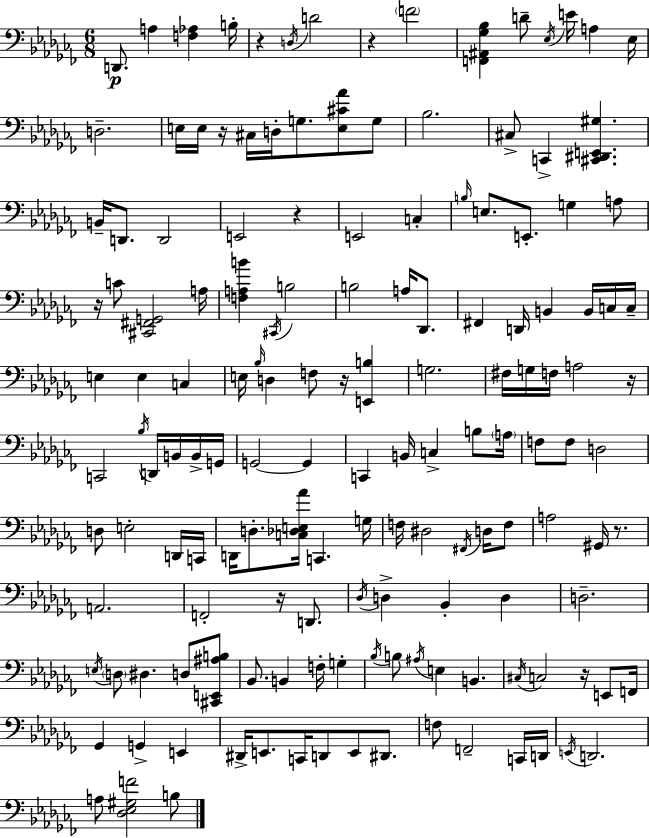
D2/e. A3/q [F3,Ab3]/q B3/s R/q {D3/s} D4/h R/q F4/h [F2,A#2,Gb3,Bb3]/q D4/e {Eb3/s} E4/s A3/q Eb3/s D3/h. E3/s E3/s R/s C#3/s D3/s G3/e. [E3,C#4,Ab4]/e G3/e Bb3/h. C#3/e C2/q [C#2,D#2,E2,G#3]/q. B2/s D2/e. D2/h E2/h R/q E2/h C3/q {B3/s} E3/e. E2/e. G3/q A3/e R/s C4/e [C#2,F#2,G2]/h A3/s [F3,A3,B4]/q {C#2/s} B3/h B3/h A3/s Db2/e. F#2/q D2/s B2/q B2/s C3/s C3/s E3/q E3/q C3/q E3/s {Bb3/s} D3/q F3/e R/s [E2,B3]/q G3/h. F#3/s G3/s F3/s A3/h R/s C2/h {Bb3/s} D2/s B2/s B2/s G2/s G2/h G2/q C2/q B2/s C3/q B3/e A3/s F3/e F3/e D3/h D3/e E3/h D2/s C2/s D2/s D3/e. [C3,Db3,E3,Ab4]/s C2/q. G3/s F3/s D#3/h {F#2/s} D3/s F3/e A3/h G#2/s R/e. A2/h. F2/h R/s D2/e. {Db3/s} D3/q Bb2/q D3/q D3/h. {E3/s} D3/e D#3/q. D3/e [C#2,E2,A#3,B3]/e Bb2/e. B2/q F3/s G3/q {Bb3/s} B3/e {A#3/s} E3/q B2/q. {C#3/s} C3/h R/s E2/e F2/s Gb2/q G2/q E2/q D#2/s E2/e. C2/s D2/e E2/e D#2/e. F3/e F2/h C2/s D2/s {E2/s} D2/h. A3/e [Db3,Eb3,G#3,F4]/h B3/e